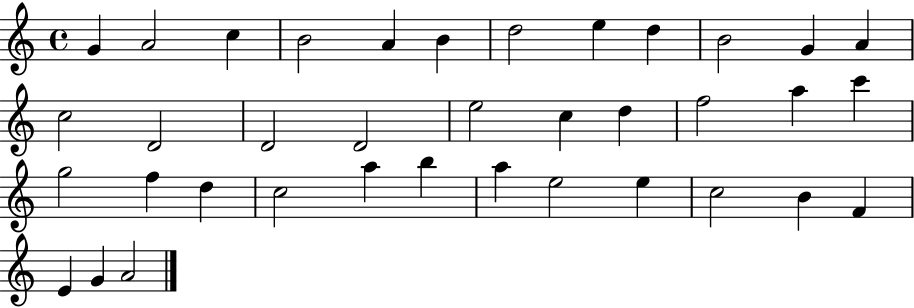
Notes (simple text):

G4/q A4/h C5/q B4/h A4/q B4/q D5/h E5/q D5/q B4/h G4/q A4/q C5/h D4/h D4/h D4/h E5/h C5/q D5/q F5/h A5/q C6/q G5/h F5/q D5/q C5/h A5/q B5/q A5/q E5/h E5/q C5/h B4/q F4/q E4/q G4/q A4/h